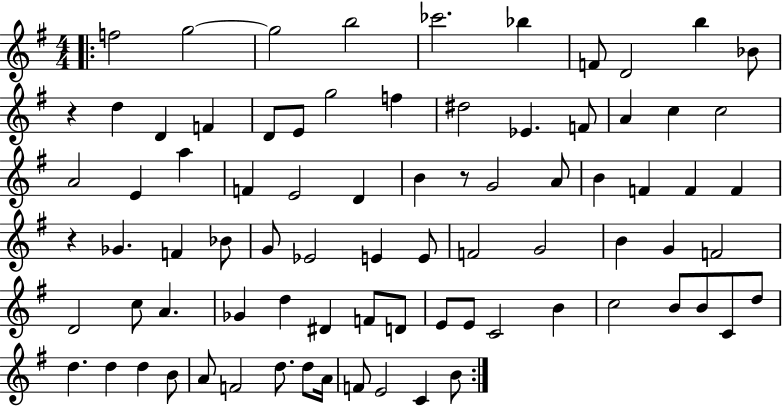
X:1
T:
M:4/4
L:1/8
K:G
|: =f4 g4- | g4 b4 | _c'6 _b2 | =F D4 b2 _B |
z2 d2 D2 =F2 | D E g4 =f2 | ^d4 _E3 =F | A2 c2 c4 |
A4 E2 a2 | =F2 E4 D2 | B2 z G4 A | B2 =F2 =F2 =F2 |
z2 _G3 =F2 _B | G _E4 =E2 =E | =F4 G4 | B2 G2 =F4 |
D4 c A3 | _G2 d2 ^D2 =F =D | E E C4 B2 | c4 B B C d |
d3 d2 d2 B | A =F4 d3/2 d A/2 | =F E4 C2 B :|